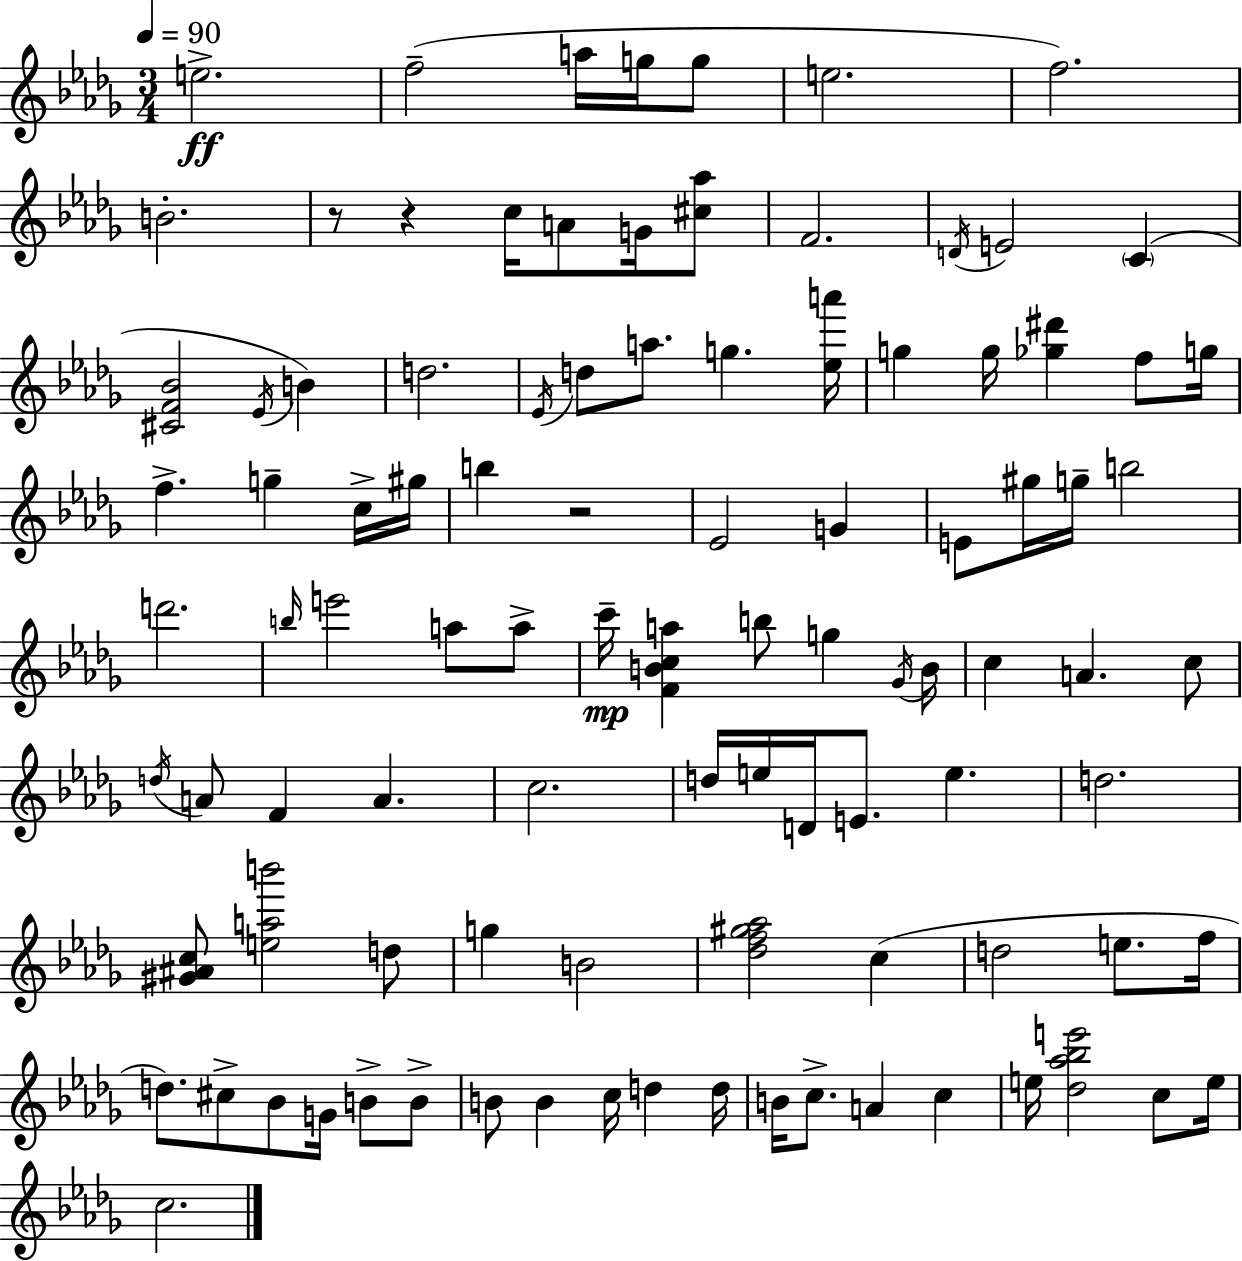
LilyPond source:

{
  \clef treble
  \numericTimeSignature
  \time 3/4
  \key bes \minor
  \tempo 4 = 90
  e''2.->\ff | f''2--( a''16 g''16 g''8 | e''2. | f''2.) | \break b'2.-. | r8 r4 c''16 a'8 g'16 <cis'' aes''>8 | f'2. | \acciaccatura { d'16 } e'2 \parenthesize c'4( | \break <cis' f' bes'>2 \acciaccatura { ees'16 }) b'4 | d''2. | \acciaccatura { ees'16 } d''8 a''8. g''4. <ees'' a'''>16 | g''4 g''16 <ges'' dis'''>4 f''8 g''16 | \break f''4.-> g''4-- c''16-> gis''16 | b''4 r2 | ees'2 g'4 | e'8 gis''16 g''16-- b''2 | \break d'''2. | \grace { b''16 } e'''2 a''8 a''8-> | c'''16--\mp <f' b' c'' a''>4 b''8 g''4 \acciaccatura { ges'16 } b'16 | c''4 a'4. c''8 | \break \acciaccatura { d''16 } a'8 f'4 a'4. | c''2. | d''16 e''16 d'16 e'8. e''4. | d''2. | \break <gis' ais' c''>8 <e'' a'' b'''>2 d''8 | g''4 b'2 | <des'' f'' gis'' aes''>2 c''4( | d''2 e''8. f''16 | \break d''8.) cis''8-> bes'8 g'16 b'8-> b'8-> | b'8 b'4 c''16 d''4 d''16 | b'16 c''8.-> a'4 c''4 | e''16 <des'' aes'' bes'' e'''>2 c''8 e''16 | \break c''2. | \bar "|."
}